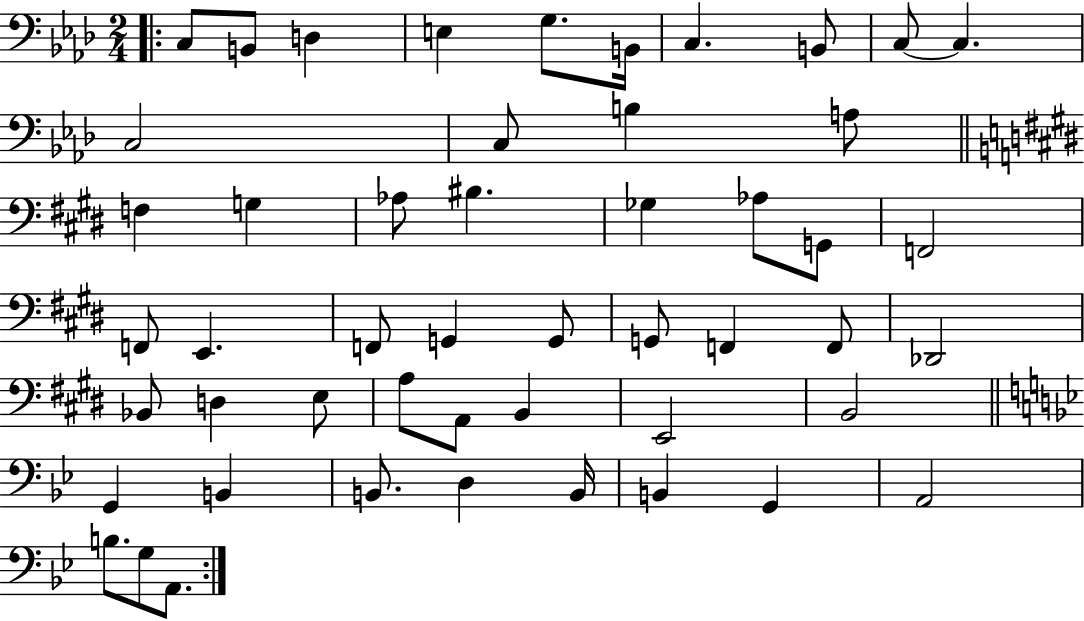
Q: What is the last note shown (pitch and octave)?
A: A2